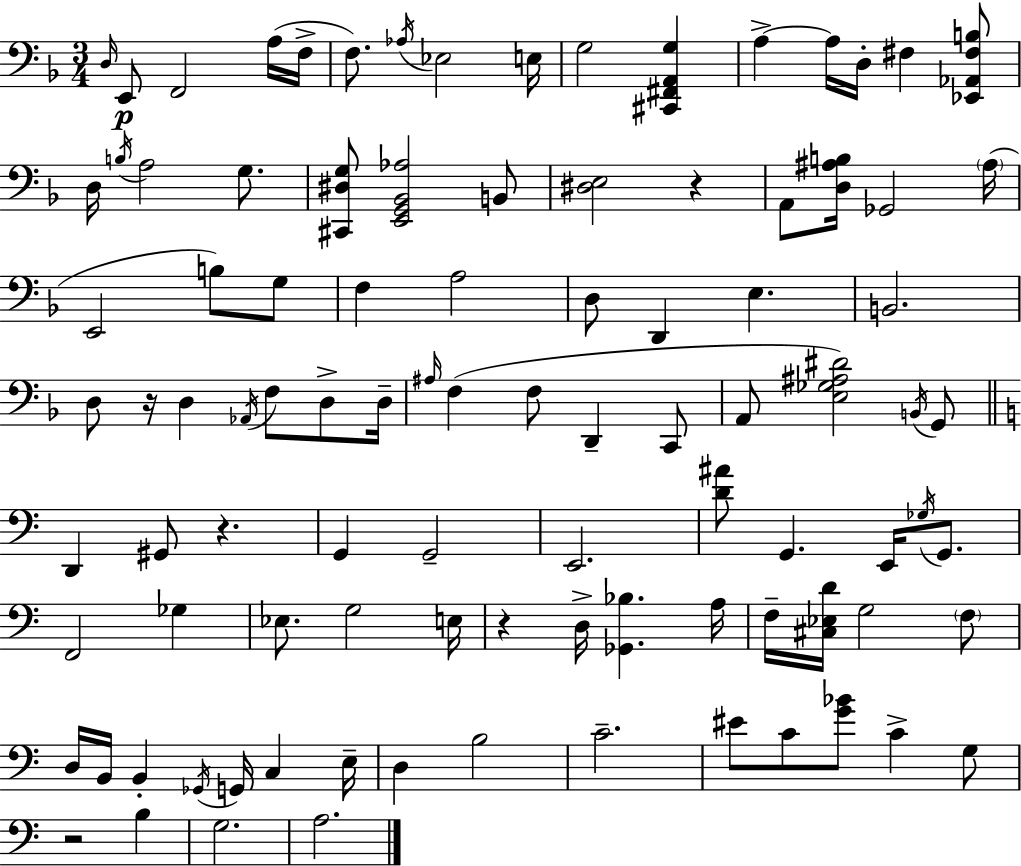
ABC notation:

X:1
T:
M:3/4
L:1/8
K:F clef=bass
{D,/2} !p!E,, F,,4 (A,/2 !accent!F,/2 | F,3/2) {/_A,/2} _E,4 =E,/2 | G,4 [^C,,^F,,A,,G,]2 | !accent!A,2- A,/2 .D,/2 ^F,2 [_E,,_A,,^F,=B,] |
D,/2 {/=B,/2} A,4 G,3/2 | [^C,,^D,G,] [E,,G,,B,,_A,]4 =B,, | [^D,E,]4 z2 | A,, [D,^A,=B,]/2 _G,,4 (^A,/2 |
E,,4 =B,) G, | F,2 A,4 | D, D,,2 E,3 | =B,,6 |
D, z/2 D,2 {/_A,,/2} F, !accent!D, !tenuto!D,/2 | {^A,/2} (F,2 F, !tenuto!D,,2 C,, | A,, [E,_G,^A,^D]4) {/=B,,/2} =G,, ||
K:C clef=bass
D,,2 ^G,, z3 | G,,2 !tenuto!G,,4 | E,,6 | [D^A] G,,3 E,,/2 {/_G,/2} =G,,3/2 |
F,,4 _G,2 | _E,3/2 G,4 =E,/2 | z2 !accent!D,/2 [_G,,_B,]3 A,/2 | !tenuto!F,/2 [^C,_E,D]/2 G,4 F, |
D,/2 B,,/2 .B,,2 {/_G,,/2} =G,,/2 C,2 !tenuto!E,/2 | D,2 B,4 | !tenuto!C6 | ^E C [G_B] !accent!C2 G, |
z4 B,2 | G,6 | A,6 |]